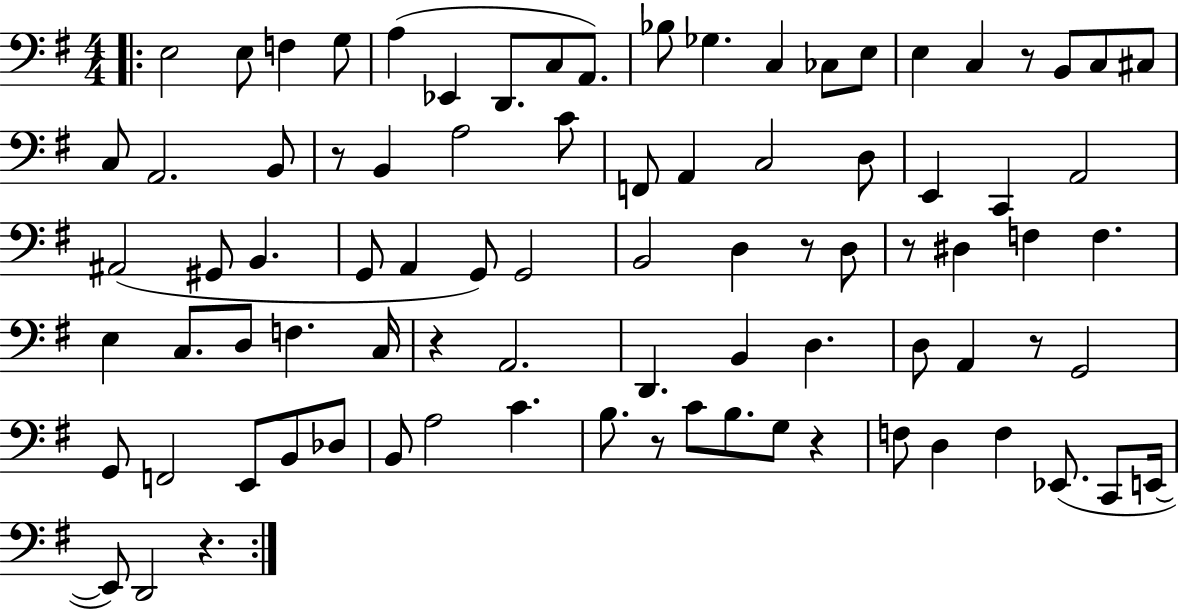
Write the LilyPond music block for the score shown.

{
  \clef bass
  \numericTimeSignature
  \time 4/4
  \key g \major
  \repeat volta 2 { \bar ".|:" e2 e8 f4 g8 | a4( ees,4 d,8. c8 a,8.) | bes8 ges4. c4 ces8 e8 | e4 c4 r8 b,8 c8 cis8 | \break c8 a,2. b,8 | r8 b,4 a2 c'8 | f,8 a,4 c2 d8 | e,4 c,4 a,2 | \break ais,2( gis,8 b,4. | g,8 a,4 g,8) g,2 | b,2 d4 r8 d8 | r8 dis4 f4 f4. | \break e4 c8. d8 f4. c16 | r4 a,2. | d,4. b,4 d4. | d8 a,4 r8 g,2 | \break g,8 f,2 e,8 b,8 des8 | b,8 a2 c'4. | b8. r8 c'8 b8. g8 r4 | f8 d4 f4 ees,8.( c,8 e,16~ | \break e,8) d,2 r4. | }
}